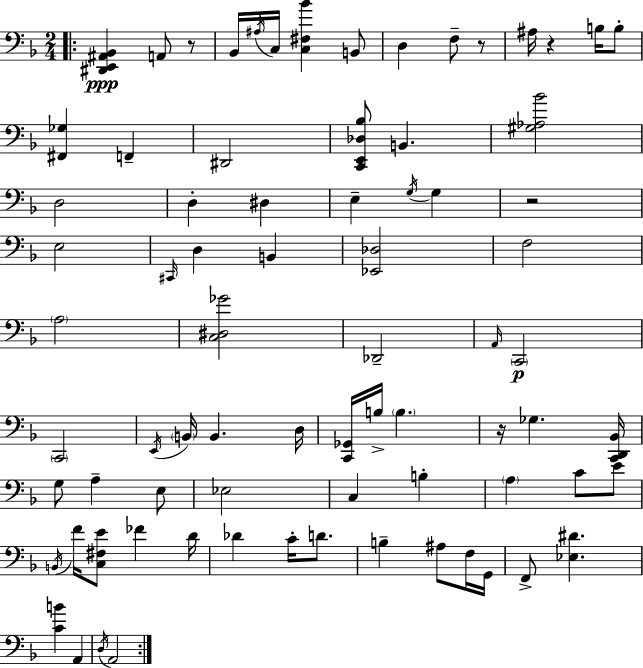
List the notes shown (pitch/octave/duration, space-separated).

[D#2,E2,A#2,Bb2]/q A2/e R/e Bb2/s {A#3/s} C3/s [C3,F#3,Bb4]/q B2/e D3/q F3/e R/e A#3/s R/q B3/s B3/e [F#2,Gb3]/q F2/q D#2/h [C2,E2,Db3,Bb3]/e B2/q. [G#3,Ab3,Bb4]/h D3/h D3/q D#3/q E3/q {G3/s} G3/q R/h E3/h {C#2/s} D3/q B2/q [Eb2,Db3]/h F3/h A3/h [C3,D#3,Gb4]/h Db2/h {A2/s} C2/h C2/h {E2/s} B2/s B2/q. D3/s [C2,Gb2]/s B3/s B3/q. R/s Gb3/q. [C2,D2,Bb2]/s G3/e A3/q E3/e Eb3/h C3/q B3/q A3/q C4/e E4/e {B2/s} F4/s [C3,F#3,E4]/e Fb4/q D4/s Db4/q C4/s D4/e. B3/q A#3/e F3/s G2/s F2/e [Eb3,D#4]/q. [C4,B4]/q A2/q {D3/s} A2/h